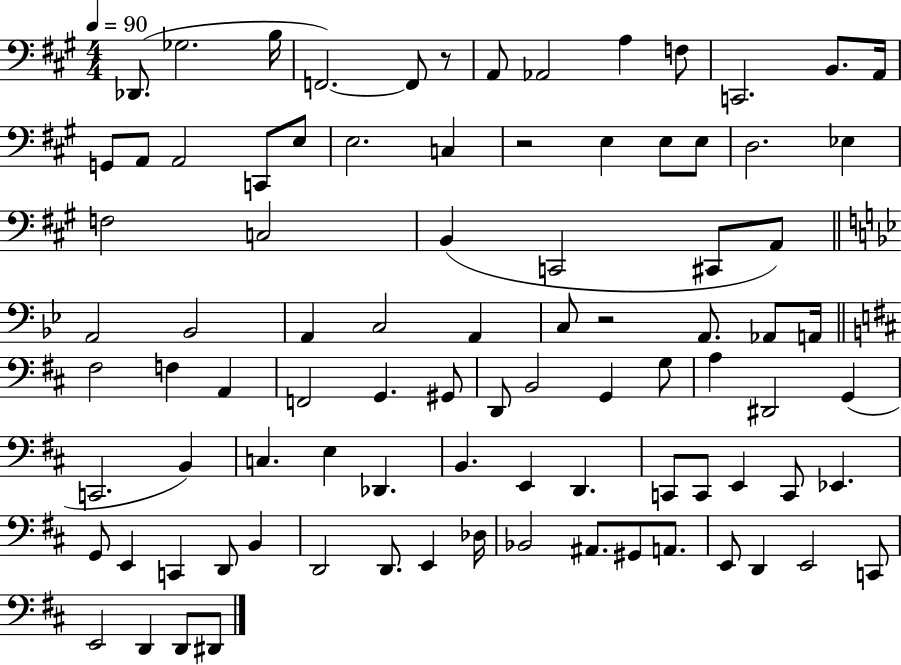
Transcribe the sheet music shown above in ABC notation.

X:1
T:
M:4/4
L:1/8
Q:1/4=90
K:A clef=bass
(_D,,3/2 _G,6 B,/2 | =F,,6-) =F,, z | A,, _A,,4 =A,2 =F, | =C,,6 B,,3/2 A,,/2 |
=G,, A,, A,,4 =C,, E, | E,6 =C,2 | z4 E,2 E, E, | D,6 _E,2 |
=F,4 =C,4 | (B,,2 =C,,4 ^C,, A,,) ||
K:Bb clef=bass
A,,4 B,,4 | A,,2 C,4 A,,2 | C, z4 A,,3/2 _A,, =A,,/2 ||
K:Bm clef=bass
F,4 =F,2 A,,2 | =F,,4 G,,3 ^G,, | D,, B,,4 G,,2 G, | A,2 ^D,,4 (G,,2 |
=C,,6 B,,2) | =C,3 E,2 _D,,3 | B,,3 E,,2 D,,3 | =C,, =C,, E,,2 =C,, _E,,3 |
G,, E,,2 =C,,2 D,, B,,2 | D,,4 D,,3/2 E,,2 _D,/2 | _B,,4 ^A,,3/2 ^G,, =A,,3/2 | E,, D,,2 E,,4 =C,, |
E,,4 D,,2 D,, ^D,, |]